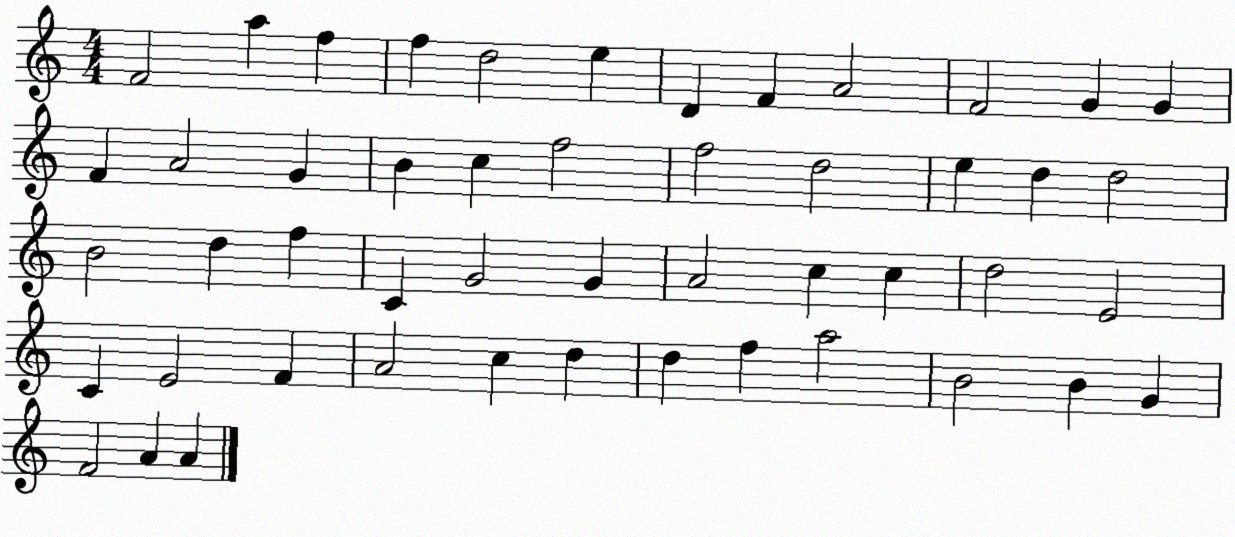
X:1
T:
M:4/4
L:1/8
K:C
F4 a2 f2 | f2 d4 e2 | D2 F2 A4 | F4 G2 G2 |
F2 A4 G2 | B2 c2 f4 | f4 d4 | e2 d2 d4 |
B4 d2 f2 | C2 G4 G2 | A4 c2 c2 | d4 E4 |
C2 E4 F2 | A4 c2 d2 | d2 f2 a4 | B4 B2 G2 |
F4 A2 A2 |]